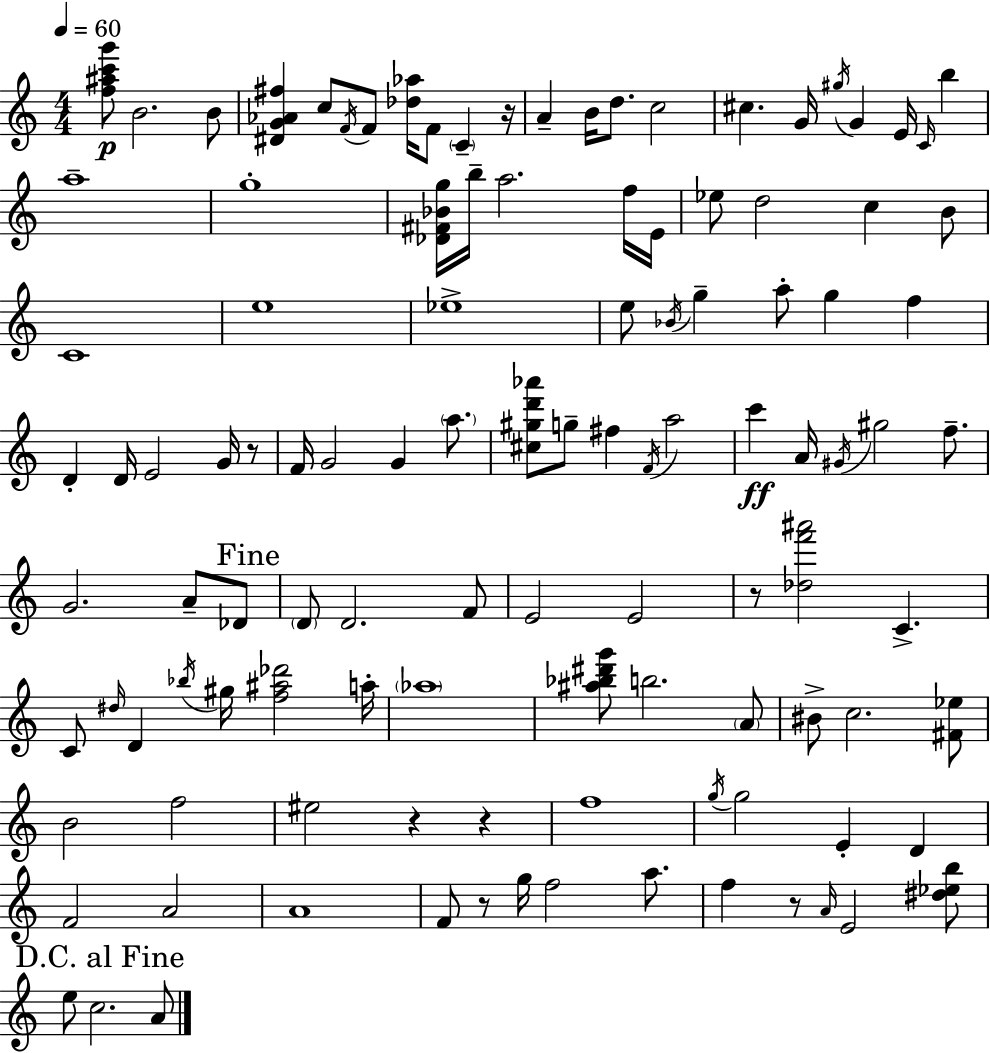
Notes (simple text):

[F5,A#5,C6,G6]/e B4/h. B4/e [D#4,G4,Ab4,F#5]/q C5/e {F4/s} F4/e [Db5,Ab5]/s F4/e C4/q R/s A4/q B4/s D5/e. C5/h C#5/q. G4/s {G#5/s} G4/q E4/s {C4/s} B5/q A5/w G5/w [Db4,F#4,Bb4,G5]/s B5/s A5/h. F5/s E4/s Eb5/e D5/h C5/q B4/e C4/w E5/w Eb5/w E5/e {Bb4/s} G5/q A5/e G5/q F5/q D4/q D4/s E4/h G4/s R/e F4/s G4/h G4/q A5/e. [C#5,G#5,D6,Ab6]/e G5/e F#5/q {F4/s} A5/h C6/q A4/s {G#4/s} G#5/h F5/e. G4/h. A4/e Db4/e D4/e D4/h. F4/e E4/h E4/h R/e [Db5,F6,A#6]/h C4/q. C4/e {D#5/s} D4/q {Bb5/s} G#5/s [F5,A#5,Db6]/h A5/s Ab5/w [A#5,Bb5,D#6,G6]/e B5/h. A4/e B#4/e C5/h. [F#4,Eb5]/e B4/h F5/h E#5/h R/q R/q F5/w {G5/s} G5/h E4/q D4/q F4/h A4/h A4/w F4/e R/e G5/s F5/h A5/e. F5/q R/e {A4/s} E4/h [D#5,Eb5,B5]/e E5/e C5/h. A4/e